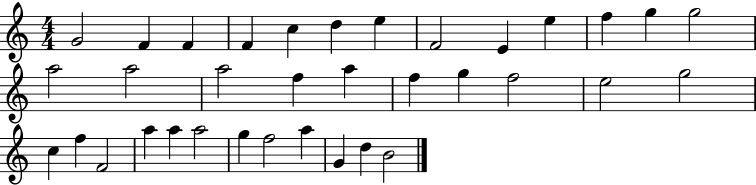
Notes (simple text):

G4/h F4/q F4/q F4/q C5/q D5/q E5/q F4/h E4/q E5/q F5/q G5/q G5/h A5/h A5/h A5/h F5/q A5/q F5/q G5/q F5/h E5/h G5/h C5/q F5/q F4/h A5/q A5/q A5/h G5/q F5/h A5/q G4/q D5/q B4/h